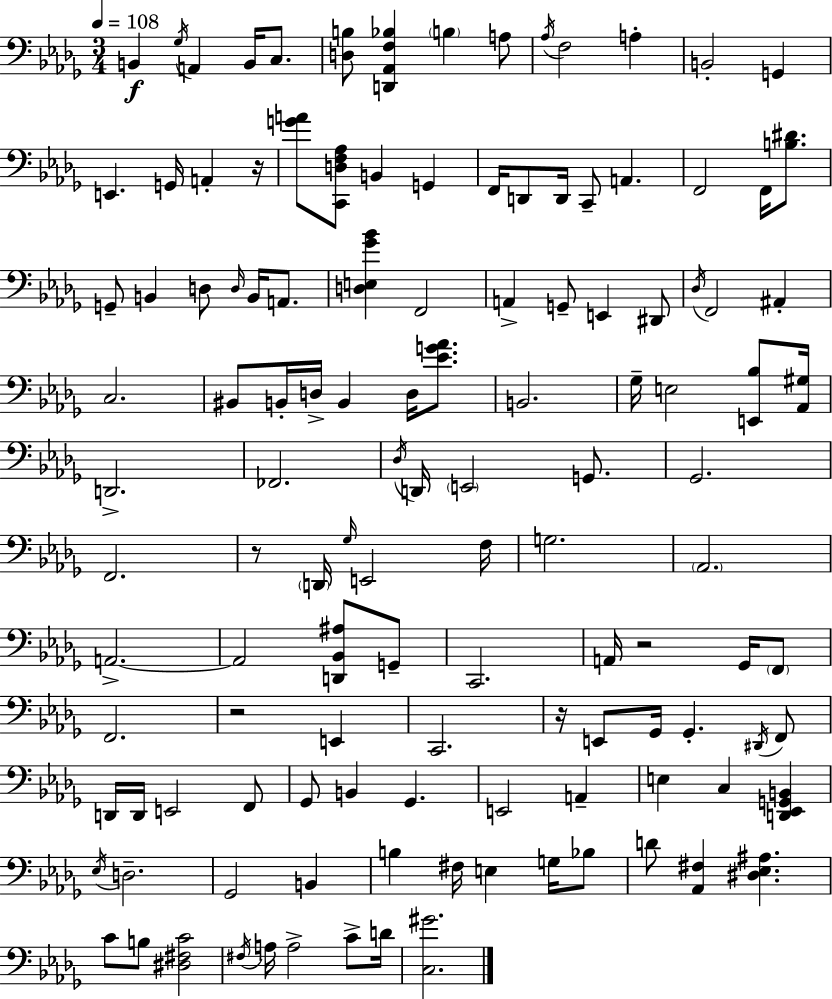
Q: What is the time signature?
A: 3/4